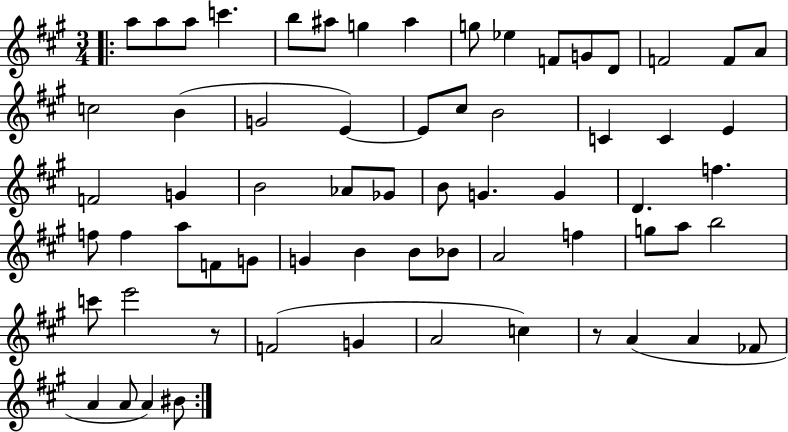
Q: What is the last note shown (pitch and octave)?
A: B#4